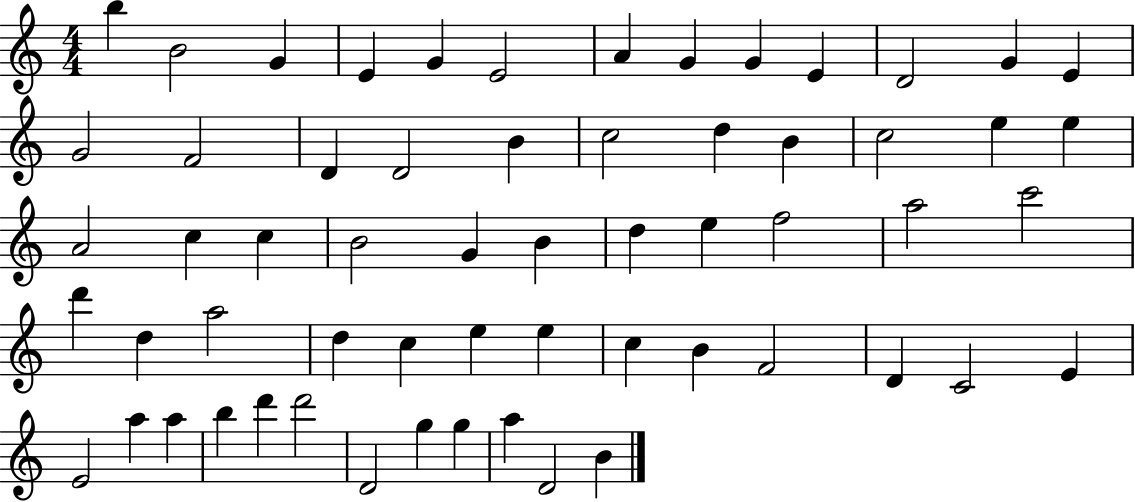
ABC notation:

X:1
T:
M:4/4
L:1/8
K:C
b2 B4 G2 | E2 G2 E4 | A2 G2 G2 E2 | D4 G2 E2 |
G4 F4 | D2 D4 B2 | c4 d2 B2 | c4 e2 e2 |
A4 c2 c2 | B4 G2 B2 | d2 e2 f4 | a4 c'4 |
d'2 d2 a4 | d2 c2 e2 e2 | c2 B2 F4 | D2 C4 E2 |
E4 a2 a2 | b2 d'2 d'4 | D4 g2 g2 | a2 D4 B2 |]